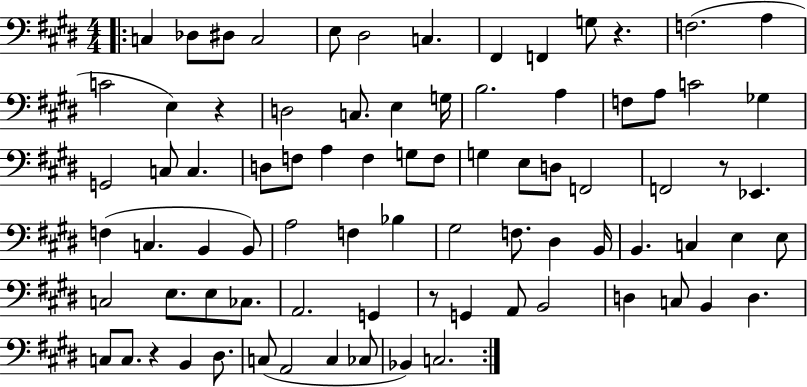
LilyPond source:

{
  \clef bass
  \numericTimeSignature
  \time 4/4
  \key e \major
  \repeat volta 2 { \bar ".|:" c4 des8 dis8 c2 | e8 dis2 c4. | fis,4 f,4 g8 r4. | f2.( a4 | \break c'2 e4) r4 | d2 c8. e4 g16 | b2. a4 | f8 a8 c'2 ges4 | \break g,2 c8 c4. | d8 f8 a4 f4 g8 f8 | g4 e8 d8 f,2 | f,2 r8 ees,4. | \break f4( c4. b,4 b,8) | a2 f4 bes4 | gis2 f8. dis4 b,16 | b,4. c4 e4 e8 | \break c2 e8. e8 ces8. | a,2. g,4 | r8 g,4 a,8 b,2 | d4 c8 b,4 d4. | \break c8 c8. r4 b,4 dis8. | c8( a,2 c4 ces8 | bes,4) c2. | }
}